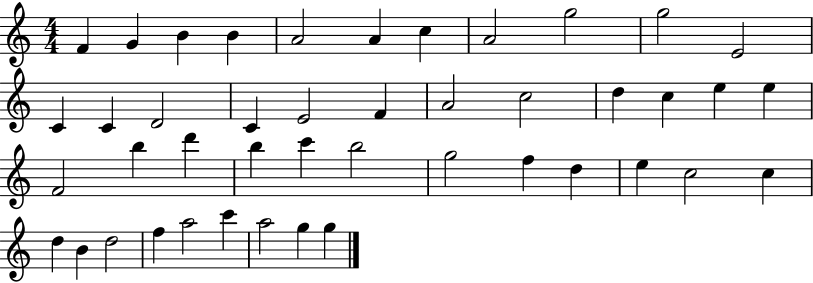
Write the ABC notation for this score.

X:1
T:
M:4/4
L:1/8
K:C
F2 G2 B2 B2 | A4 A2 c2 | A4 g4 | g4 E4 |
C2 C2 D4 | C2 E4 F2 | A4 c4 | d2 c2 e2 e2 |
F4 b2 d'2 | b2 c'2 b4 | g4 f2 d2 | e2 c4 c2 |
d2 B2 d4 | f2 a4 c'2 | a4 g2 g2 |]